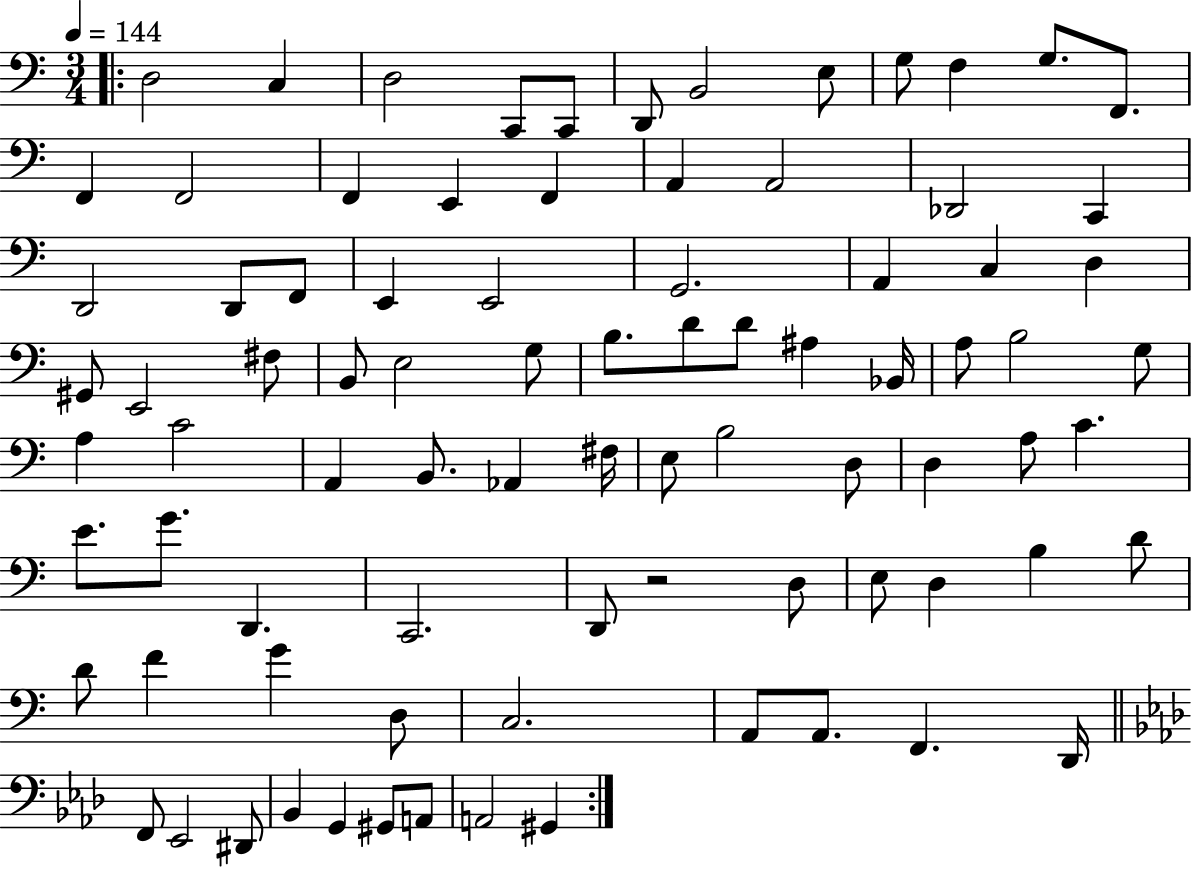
{
  \clef bass
  \numericTimeSignature
  \time 3/4
  \key c \major
  \tempo 4 = 144
  \repeat volta 2 { \bar ".|:" d2 c4 | d2 c,8 c,8 | d,8 b,2 e8 | g8 f4 g8. f,8. | \break f,4 f,2 | f,4 e,4 f,4 | a,4 a,2 | des,2 c,4 | \break d,2 d,8 f,8 | e,4 e,2 | g,2. | a,4 c4 d4 | \break gis,8 e,2 fis8 | b,8 e2 g8 | b8. d'8 d'8 ais4 bes,16 | a8 b2 g8 | \break a4 c'2 | a,4 b,8. aes,4 fis16 | e8 b2 d8 | d4 a8 c'4. | \break e'8. g'8. d,4. | c,2. | d,8 r2 d8 | e8 d4 b4 d'8 | \break d'8 f'4 g'4 d8 | c2. | a,8 a,8. f,4. d,16 | \bar "||" \break \key aes \major f,8 ees,2 dis,8 | bes,4 g,4 gis,8 a,8 | a,2 gis,4 | }
}